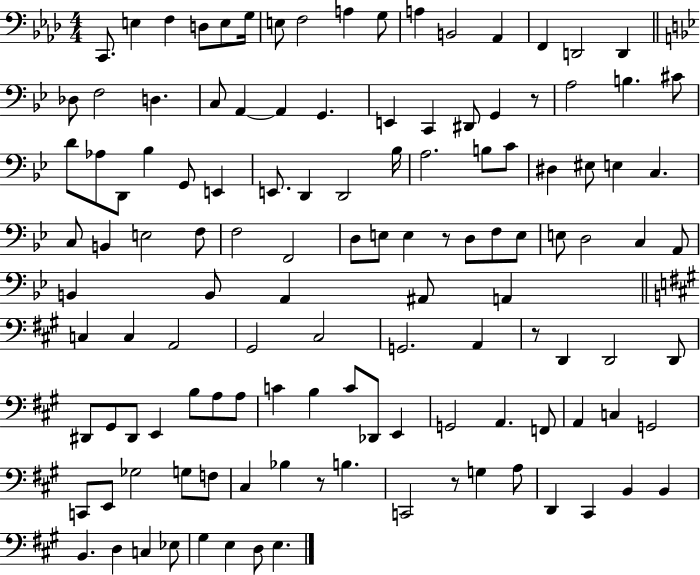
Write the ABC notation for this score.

X:1
T:
M:4/4
L:1/8
K:Ab clef=bass
C,,3/2 =E,2 F,2 =D, =E, G,/2 | =E, F,4 =A,2 G, | =A,2 =B,,4 _A,,2 | F,,2 =D,,4 =D,,2 ||
K:Gm clef=bass
_D, F,4 =D,3 | C, A,,2- A,,2 G,,3 | =E,,2 C,,2 ^D,, G,,2 z | A,4 =B,3 ^C |
D _A, D,, B,2 G,, =E,,2 | =E,,3/2 D,,2 D,,4 B,/2 | A,6 =B, C | ^D,2 ^E, =E,2 C,3 |
C, =B,,2 =E,4 F, | F,4 F,,4 | D, =E, =E,2 z D, F, =E, | =E, D,4 C,2 A,, |
=B,,2 =B,, A,,2 ^A,, =A,,2 ||
K:A clef=bass
=C,2 =C,2 A,,4 | G,,4 C,4 | =G,,6 A,,2 | z D,,2 D,,4 D,, |
^D,, G,, ^D,, E,,2 B, A, A, | =C2 B,2 =C _D,, E,,2 | =G,,4 A,,3 =F,, | A,,2 =C,2 =G,,4 |
=C,, E,, _G,4 =G, =F, | C,2 _B,2 z =B,3 | =C,,4 z =G,2 A, | D,,2 C,,2 B,,2 B,,2 |
B,,3 D,2 =C,2 _E, | G,2 E,2 D, E,3 |]